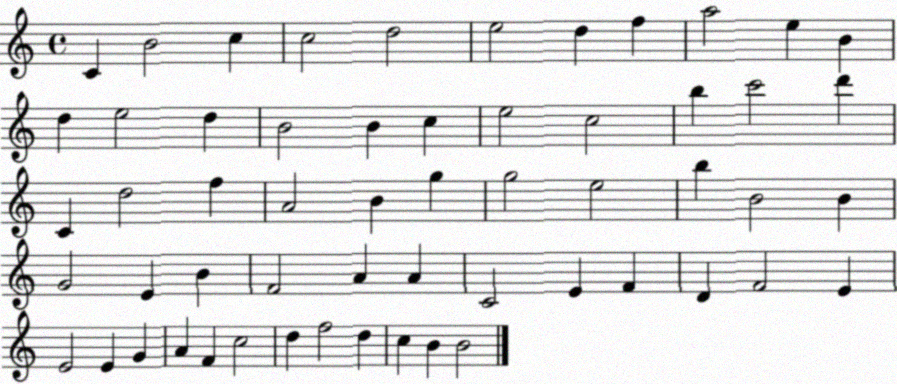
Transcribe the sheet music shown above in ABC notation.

X:1
T:
M:C
L:1/8
K:C
C2 B4 c2 | c4 d4 | e4 d2 f2 | a4 e2 B2 |
d2 e4 d2 | B4 B2 c2 | e4 c4 | b2 c'4 d'2 |
C2 d4 f2 | A4 B2 g2 | g4 e4 | b2 B4 B2 |
G4 E2 B2 | F4 A2 A2 | C4 E2 F2 | D2 F4 E2 |
E4 E2 G2 | A2 F2 c4 | d2 f4 d2 | c2 B2 B4 |]